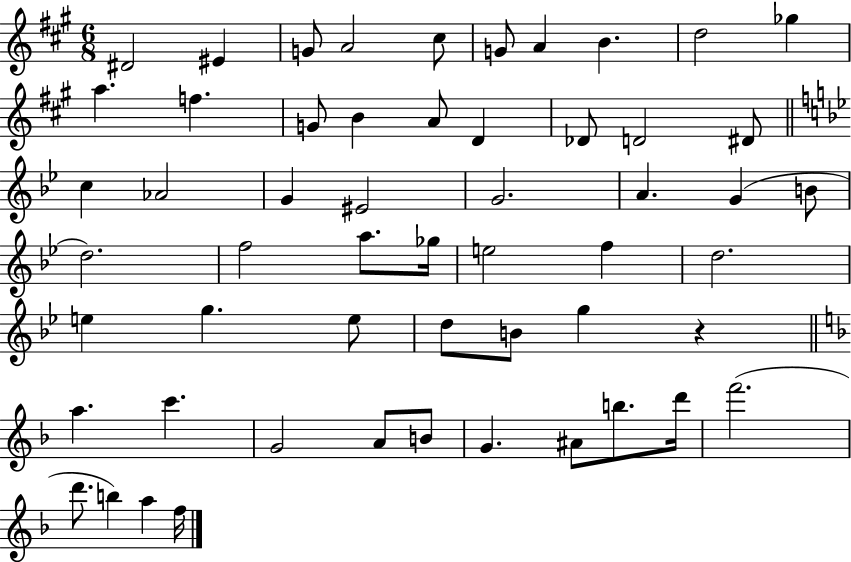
{
  \clef treble
  \numericTimeSignature
  \time 6/8
  \key a \major
  dis'2 eis'4 | g'8 a'2 cis''8 | g'8 a'4 b'4. | d''2 ges''4 | \break a''4. f''4. | g'8 b'4 a'8 d'4 | des'8 d'2 dis'8 | \bar "||" \break \key bes \major c''4 aes'2 | g'4 eis'2 | g'2. | a'4. g'4( b'8 | \break d''2.) | f''2 a''8. ges''16 | e''2 f''4 | d''2. | \break e''4 g''4. e''8 | d''8 b'8 g''4 r4 | \bar "||" \break \key f \major a''4. c'''4. | g'2 a'8 b'8 | g'4. ais'8 b''8. d'''16 | f'''2.( | \break d'''8. b''4) a''4 f''16 | \bar "|."
}